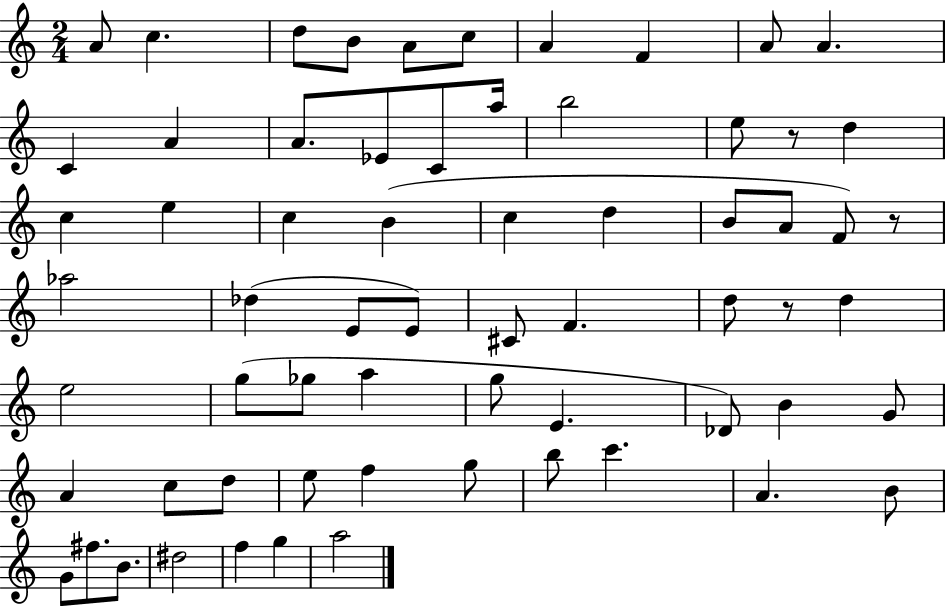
X:1
T:
M:2/4
L:1/8
K:C
A c3 | d B A c | A2 F2 | A A3 |
C2 A2 | A3/2 _E C a/2 | b4 | e z d2 |
c2 e2 | c2 (B2 | c2 d2 | B A F) z |
_a4 | (_d2 E E) | ^C F3 | d z d2 |
e4 | (g _g a2 | g E3 | _D) B2 G |
A2 c d | e f2 g | b c'3 | A3 B |
G ^f3/2 B3/2 | ^d4 | f2 g2 | a4 |]